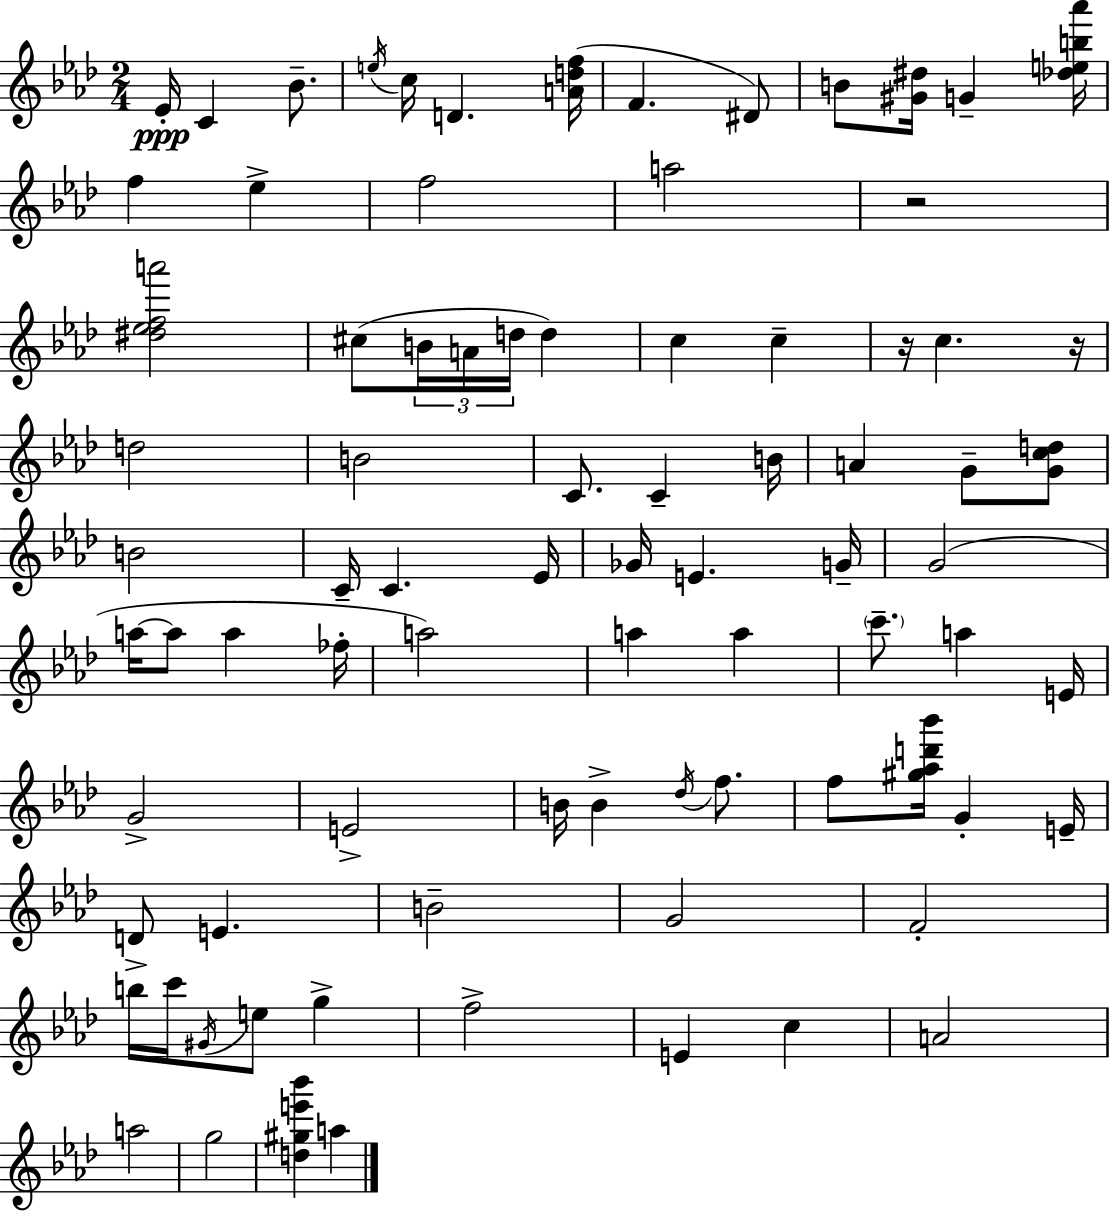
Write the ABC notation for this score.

X:1
T:
M:2/4
L:1/8
K:Ab
!ppp!.E/2 C2 !tenuto!B3/2 | {/=e/2} c/2 =D3 ([=A=df]/2 | F3 ^D) | =B [^G^d]/2 !tenuto!=G2 [_d=e=ba']/2 |
f2 !accent!e2 | f4 | =a4 | z4 |
[^def=a']4 | (^c (3=B/2 =A/2 =d/2 =d2) | c2 !tenuto!c2 | z/2 c3 z/2 |
=d4 | =B4 | C3/2 !tenuto!C2 =B/2 | =A2 !tenuto!G [Gc=d] |
=B4 | !tenuto!C/2 C3 E/2 | _G/2 =E3 !tenuto!=G/2 | (G4 |
=a/2- =a =a2 ._f/2 | =a4) | =a2 =a2 | !tenuto!c'3/2 =a2 =E/2 |
!accent!G4 | !accent!=E4 | =B/2 !accent!=B2 {/d/2} f3/2 | f [^ga=d'b']/2 .=G2 !tenuto!=E/2 |
!accent!=D =E3 | !tenuto!=B4 | G4 | .F4 |
=b/2 c'/2 {/^G/2} =e !accent!=g2 | !accent!f4 | =E2 c2 | =A4 |
=a4 | g4 | [=d^g=e'b']2 =a2 |]